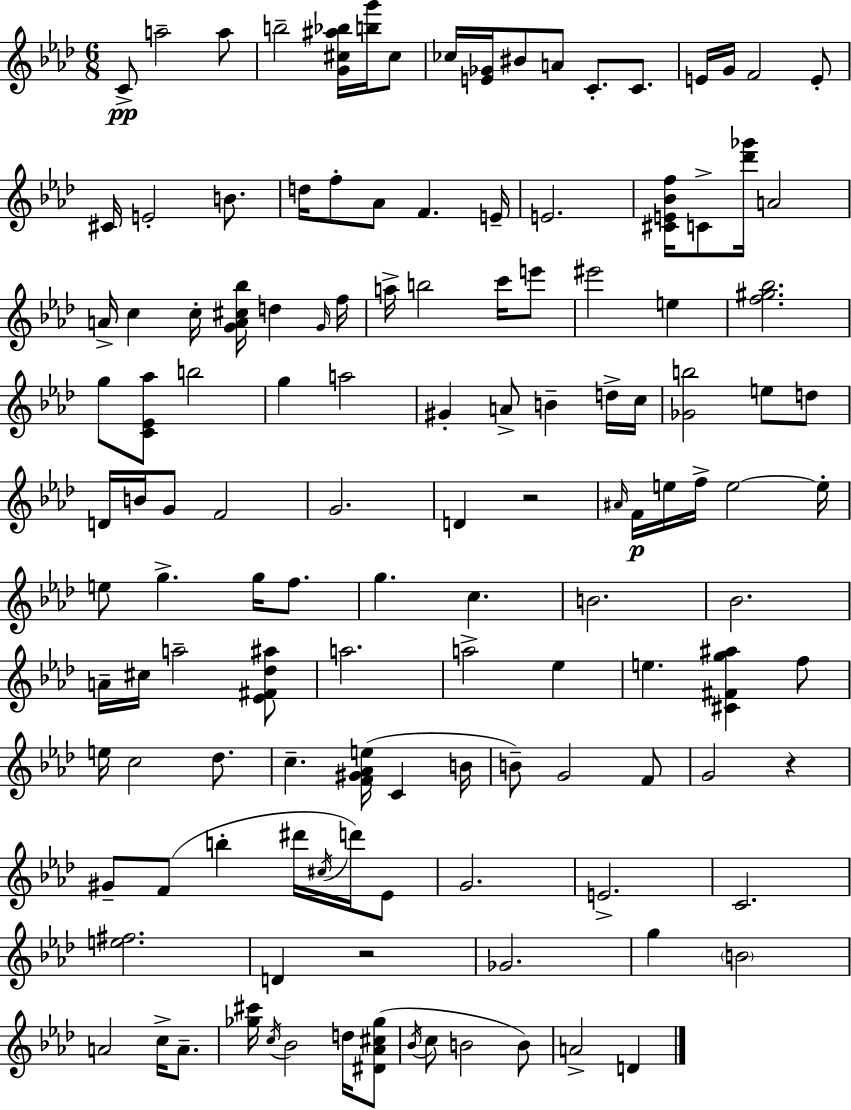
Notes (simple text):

C4/e A5/h A5/e B5/h [G4,C#5,A#5,Bb5]/s [B5,G6]/s C#5/e Cb5/s [E4,Gb4]/s B#4/e A4/e C4/e. C4/e. E4/s G4/s F4/h E4/e C#4/s E4/h B4/e. D5/s F5/e Ab4/e F4/q. E4/s E4/h. [C#4,E4,Bb4,F5]/s C4/e [Db6,Gb6]/s A4/h A4/s C5/q C5/s [G4,A4,C#5,Bb5]/s D5/q {G4/s} F5/s A5/s B5/h C6/s E6/e E#6/h E5/q [F5,G#5,Bb5]/h. G5/e [C4,Eb4,Ab5]/e B5/h G5/q A5/h G#4/q A4/e B4/q D5/s C5/s [Gb4,B5]/h E5/e D5/e D4/s B4/s G4/e F4/h G4/h. D4/q R/h {A#4/s} F4/s E5/s F5/s E5/h E5/s E5/e G5/q. G5/s F5/e. G5/q. C5/q. B4/h. Bb4/h. A4/s C#5/s A5/h [Eb4,F#4,Db5,A#5]/e A5/h. A5/h Eb5/q E5/q. [C#4,F#4,G5,A#5]/q F5/e E5/s C5/h Db5/e. C5/q. [F4,G#4,Ab4,E5]/s C4/q B4/s B4/e G4/h F4/e G4/h R/q G#4/e F4/e B5/q D#6/s {C#5/s} D6/s Eb4/e G4/h. E4/h. C4/h. [E5,F#5]/h. D4/q R/h Gb4/h. G5/q B4/h A4/h C5/s A4/e. [Gb5,C#6]/s {C5/s} Bb4/h D5/s [D#4,Ab4,C#5,Gb5]/e {Bb4/s} C5/e B4/h B4/e A4/h D4/q